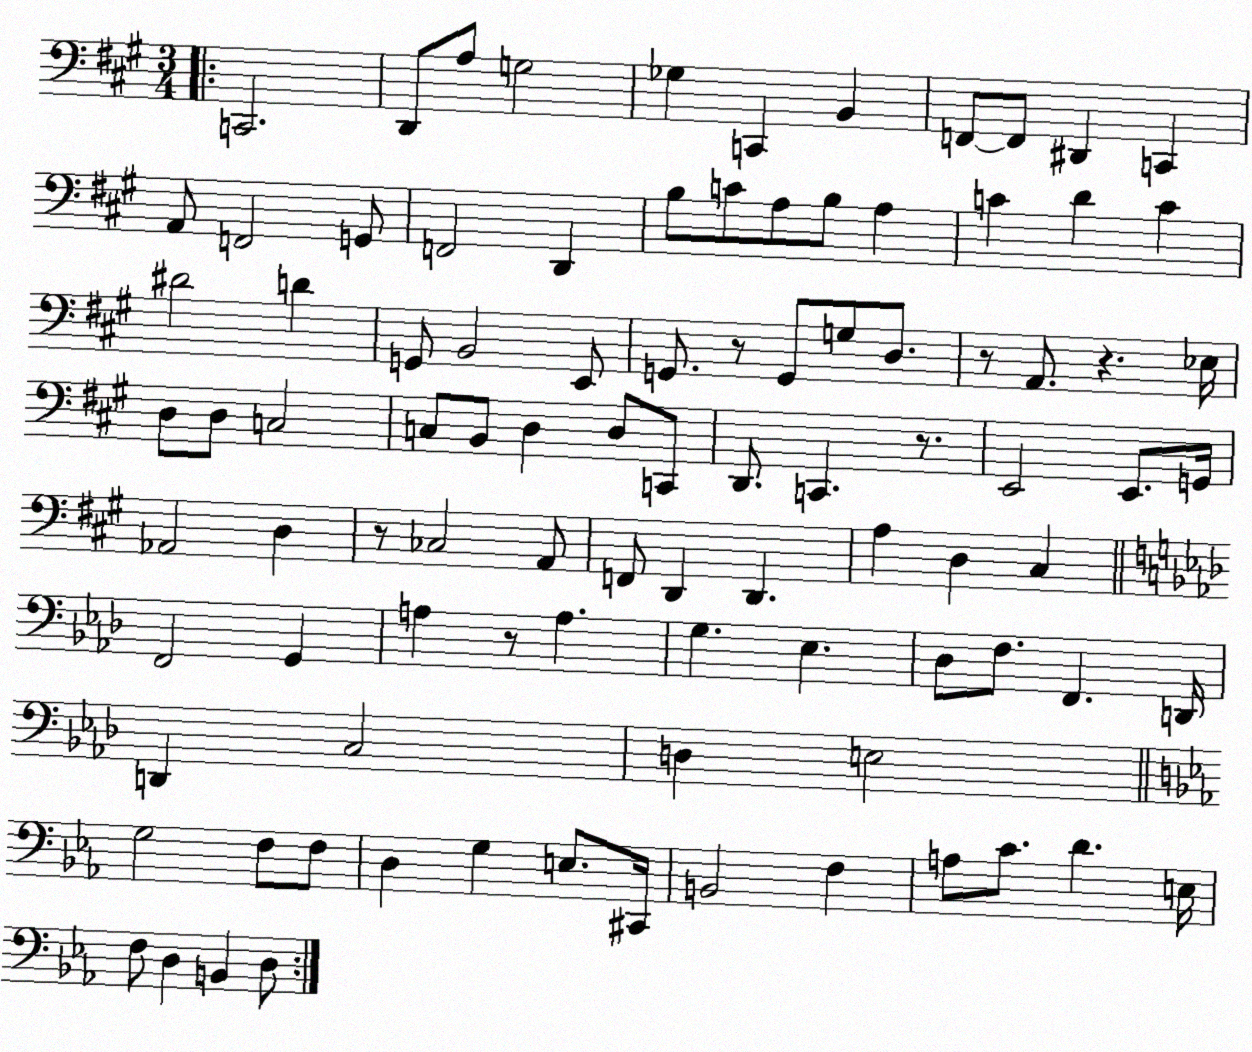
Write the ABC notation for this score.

X:1
T:
M:3/4
L:1/8
K:A clef=bass
|: =C,,6 | D,, A, =G,4 | _G,2 =C,,2 B,,2 | =F,,- =F,, ^D,,2 =C,,2 |
A,, =F,,4 =G,, | =F,,4 D,,2 | B, =C A, B, A,2 | =C2 D2 =C2 |
^D4 =D2 | =G,, B,,4 E,, | =G,,3/2 z =G,, =G, D,3/2 | z A,,3/2 z3 _E,/2 |
D, D, =C,4 | =C, B,, D,2 D, =C,, | D,,3/2 =C,,3 z3/2 | E,,4 E,,3/2 =G,,/2 |
_A,,4 D,2 | z _C,4 A,, | =F,, D,,2 D,,3 | A,2 D,2 C,2 ||
K:Fm clef=bass
F,,4 G,,2 | =A,2 z =A,3 | G,3 E,3 | D, F,3/2 F,,3 =D,,/2 |
=D,,2 C,4 | =D,2 =E,4 ||
K:Eb clef=bass
G,4 F, F, | D,2 G,2 =E,3/2 ^C,,/2 | =B,,4 F,2 | =A, C3/2 D3 =E,/2 |
F, D,2 =B,,2 D, :|